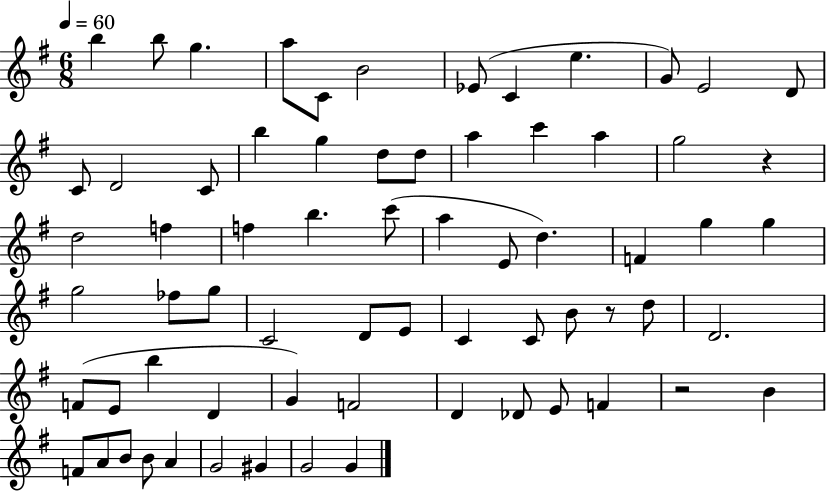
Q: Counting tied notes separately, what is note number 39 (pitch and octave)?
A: D4